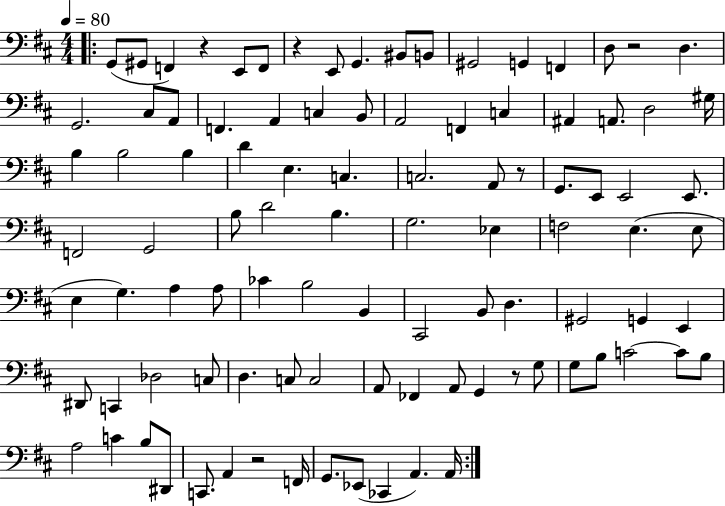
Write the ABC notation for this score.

X:1
T:
M:4/4
L:1/8
Q:1/4=80
K:D clef=bass
|: (G,, ^G,, =F,,2) z2 E,, =F,, | z2 E,, G,,3 ^B,, =B,, | ^G,,4 =G,,2 =F,,2 | D, z4 D,3 |
G,,6 C, A,, | =F,,3 A,,2 =C,2 B,, | A,,4 =F,,2 =C,2 | ^A,,2 =A,,3/2 D,4 ^G,/2 |
B,2 B,4 B,2 | D2 E,3 =C,3 | =C,6 A,, z | G,,3/2 E,, E,,4 E,,3/2 |
=F,,4 G,,4 | B, D4 B,3 | G,6 _E,2 | =F,4 (E,3 E, |
E,2 G,3) A,2 A, | _C2 B,4 B,,2 | C,,4 B,, D,3 | ^G,,4 =G,,2 E,,2 |
^D,, =C,,2 _D,4 =C, | D,3 =C, =C,4 | A,, _F,,2 A,, G,,2 z G, | G, B, =C4- =C B, |
A,4 =C2 B, ^D,, | =C,,3/2 A,,2 z4 =F,,/2 | G,,3/2 (_E,, _C,,2 A,,3) A,,/2 :|